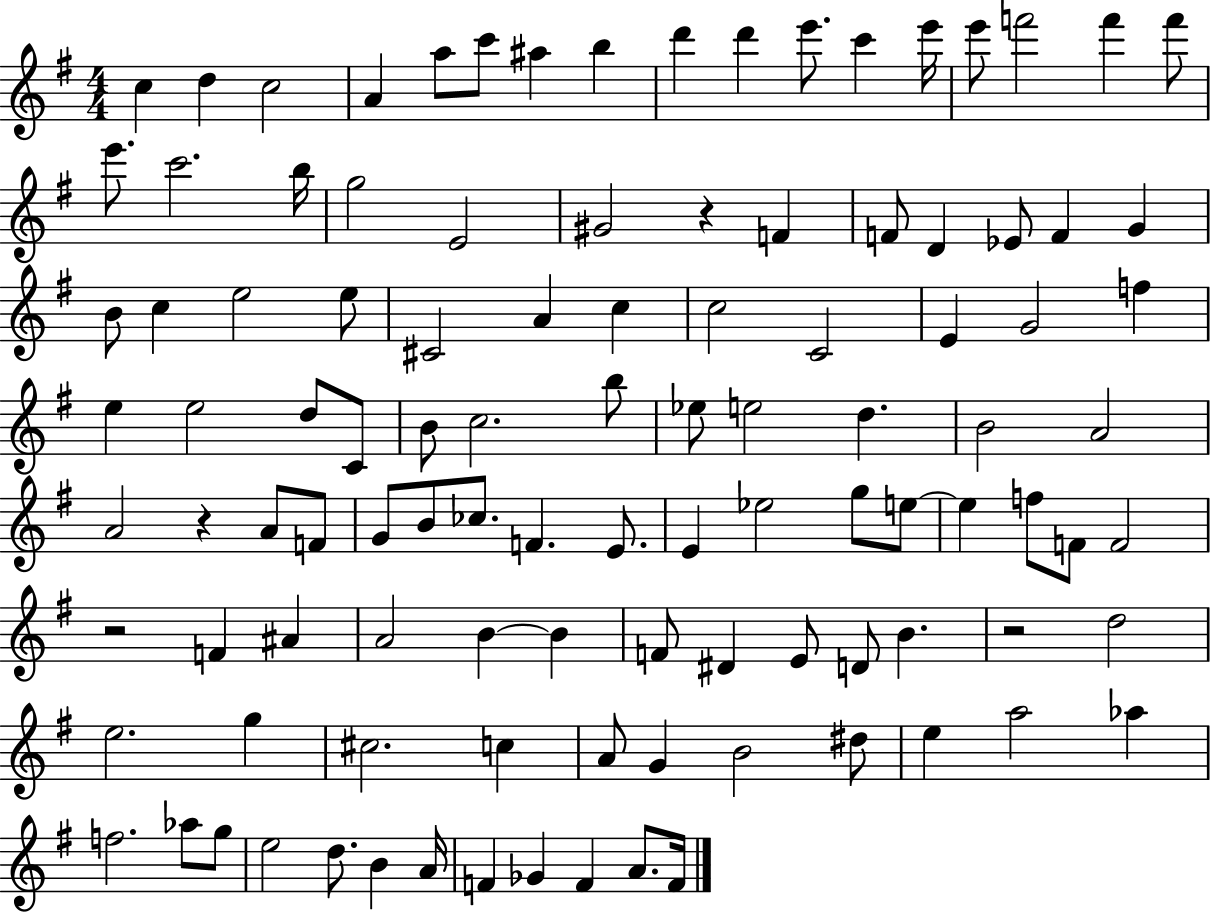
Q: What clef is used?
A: treble